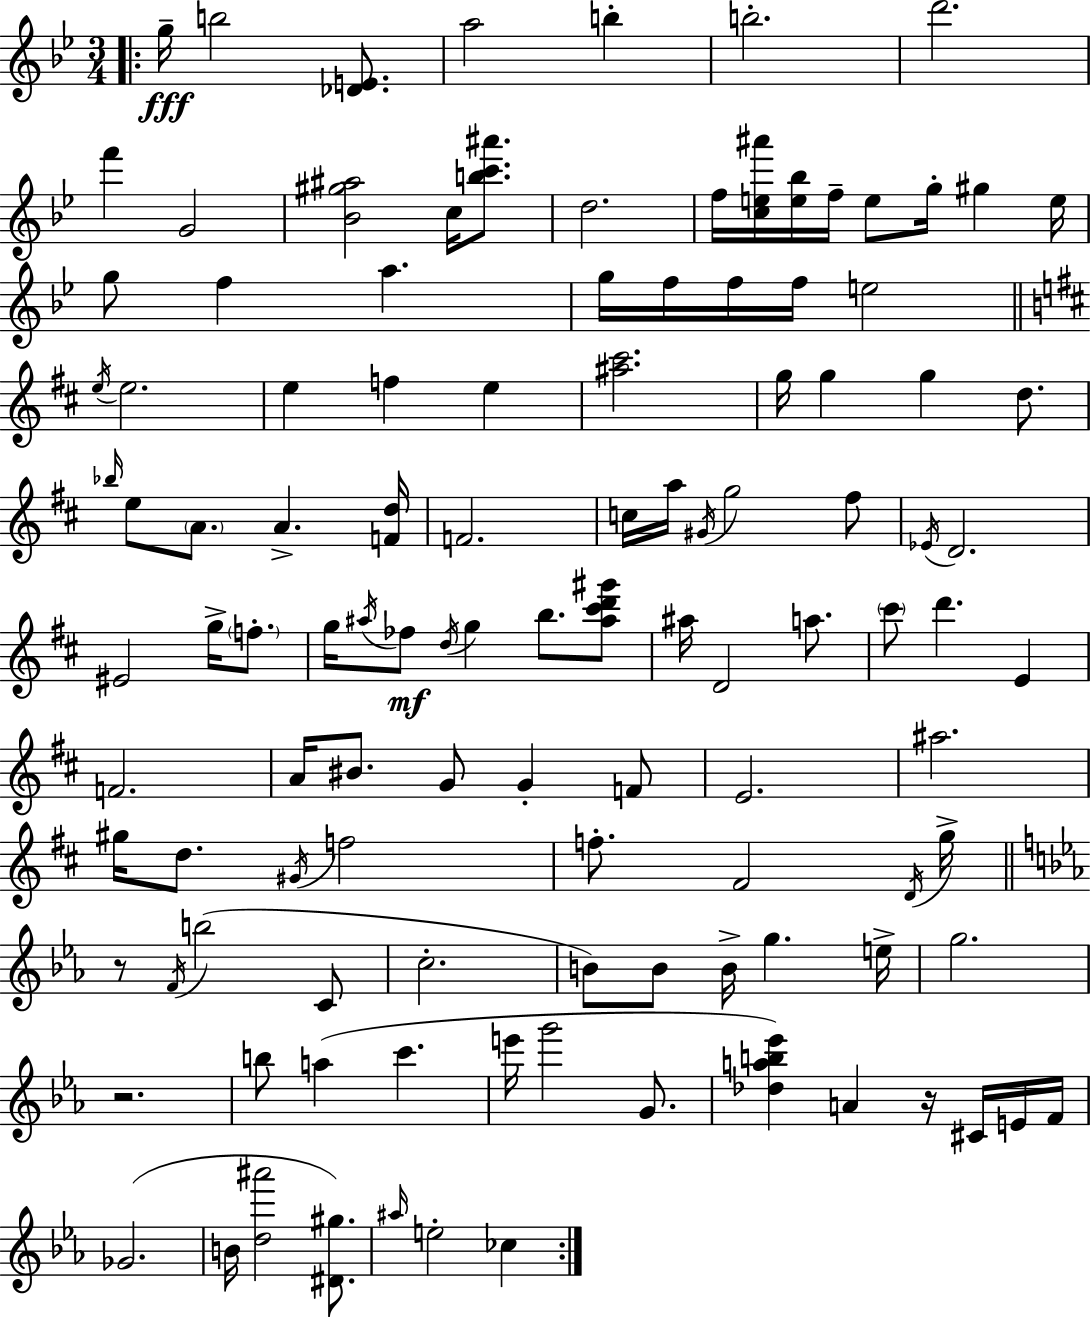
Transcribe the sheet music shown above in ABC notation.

X:1
T:
M:3/4
L:1/8
K:Gm
|: !fff!!tenuto!g/2 =b4 [_D=E]3/2 | a4 .=b2 | .=b6 | d'6 |
f'2 G4 | [B^g^a]4 c/2 [=bc'^a']3/2 | d6 | f/2 [c=e^a']/2 [=eb]/2 !tenuto!f/2 =e .g/2 ^g2 =e/2 |
g f2 a3 | g/2 f/2 f/2 f/2 =e4 ||
K:D
{/e/2} e6 | e2 =f2 e2 | [^ac']6 | g/2 g2 g2 d3/2 |
{_b/2} e A3/2 !accent!A3 [=Fd]/2 | =F6 | =c/2 a/2 {/^G/2} =g4 f | {/_E/2} D6 |
^E4 !accent!g/2 .=f3/2 | g/2 {/^a/2} !mf!_f {/d/2} g2 b3/2 [^ac'd'^g'] | ^a/2 D4 =a3/2 | c' d'3 E2 |
=F6 | A/2 ^B3/2 G .G2 =F | E6 | ^a6 |
^g/2 d3/2 {/^G/2} =f4 | .=f3/2 ^F4 {/D/2} !accent!g/2 ||
K:Eb
z {/F/2} (=b4 C | .c6 | =B) =B !accent!=B/2 g3 !accent!=e/2 | g6 |
z6 | =b (=a2 c'3 | =e'/2 g'4 G3/2 | [_d=a=be']2) =A2 z/2 ^C/2 =E/2 F/2 |
(_G6 | =B/2 [d^a']4 [^D^g]3/2) | {^a/2} .=e4 _c2 :|